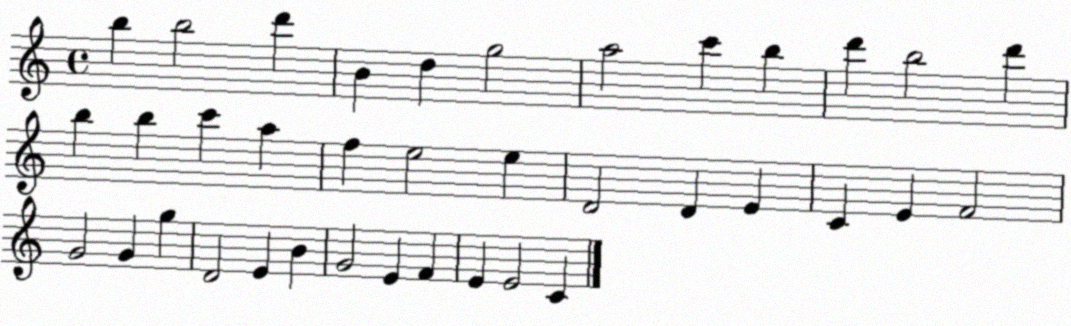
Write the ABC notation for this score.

X:1
T:
M:C
L:1/8
K:C
b2 b4 d'2 | B2 d2 g4 | a4 c'2 b2 | d'2 b4 d'2 |
b2 b2 c'2 a2 | f2 e4 e2 | D4 D2 E2 | C2 E2 F4 |
G4 G2 g2 | D4 E2 B2 | G4 E2 F2 | E2 E4 C2 |]